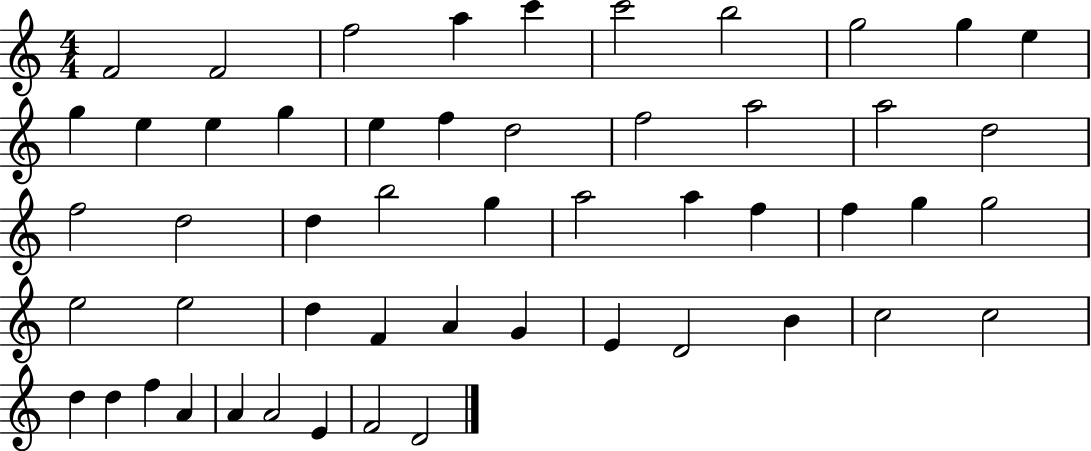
X:1
T:
M:4/4
L:1/8
K:C
F4 F4 | f4 a2 c'2 | c'4 b4 | g4 g2 e2 |
g2 e2 e2 g2 | e2 f2 d4 | f4 a4 | a4 d4 |
f4 d4 | d2 b4 g2 | a4 a2 f2 | f2 g2 g4 |
e4 e4 | d2 F2 A2 G2 | E2 D4 B2 | c4 c4 |
d2 d2 f2 A2 | A2 A4 E2 | F4 D4 |]